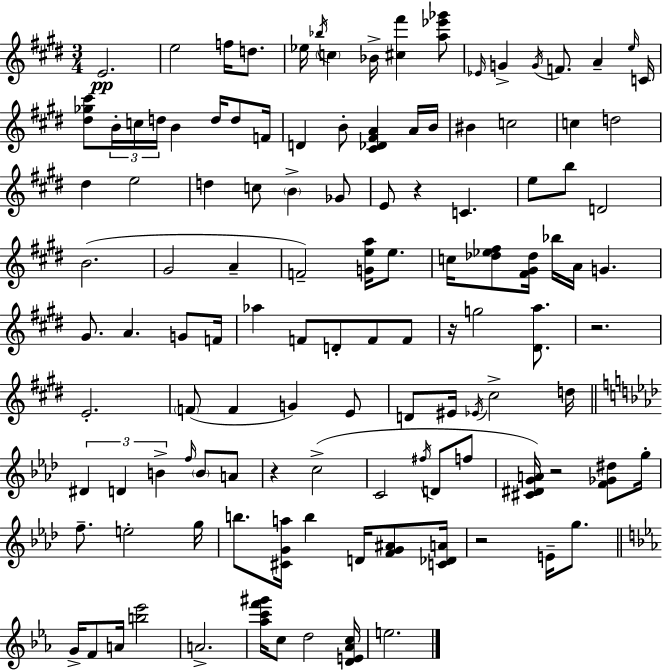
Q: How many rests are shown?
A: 6